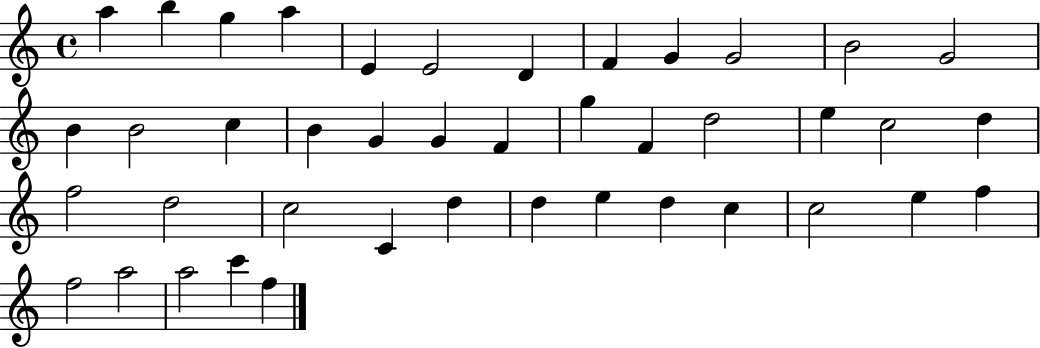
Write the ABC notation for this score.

X:1
T:
M:C
L:1/8
K:C
a2 b2 g2 a2 | E2 E4 D2 | F2 G2 G4 | B4 G4 |
B2 B4 c2 | B2 G2 G2 F2 | g2 F2 d4 | e2 c4 d2 |
f4 d4 | c4 C2 d2 | d2 e2 d2 c2 | c4 e2 f2 |
f4 a4 | a4 c'2 f2 |]